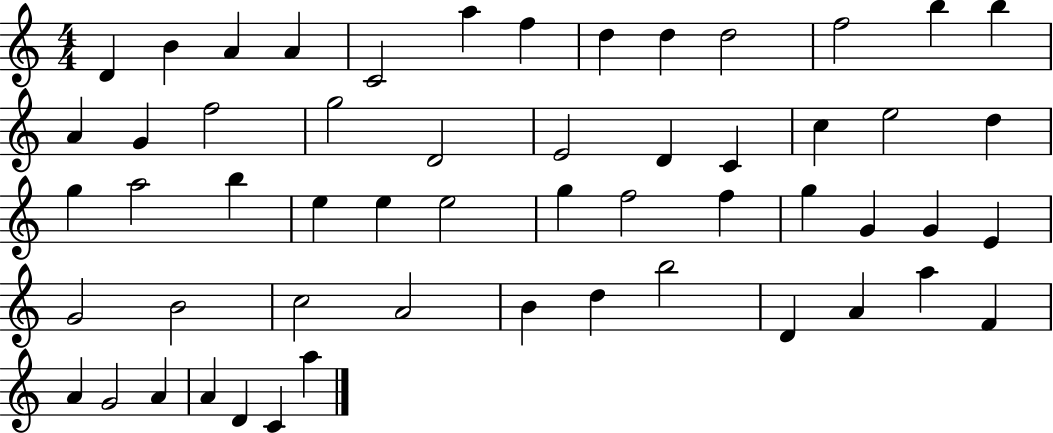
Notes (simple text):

D4/q B4/q A4/q A4/q C4/h A5/q F5/q D5/q D5/q D5/h F5/h B5/q B5/q A4/q G4/q F5/h G5/h D4/h E4/h D4/q C4/q C5/q E5/h D5/q G5/q A5/h B5/q E5/q E5/q E5/h G5/q F5/h F5/q G5/q G4/q G4/q E4/q G4/h B4/h C5/h A4/h B4/q D5/q B5/h D4/q A4/q A5/q F4/q A4/q G4/h A4/q A4/q D4/q C4/q A5/q